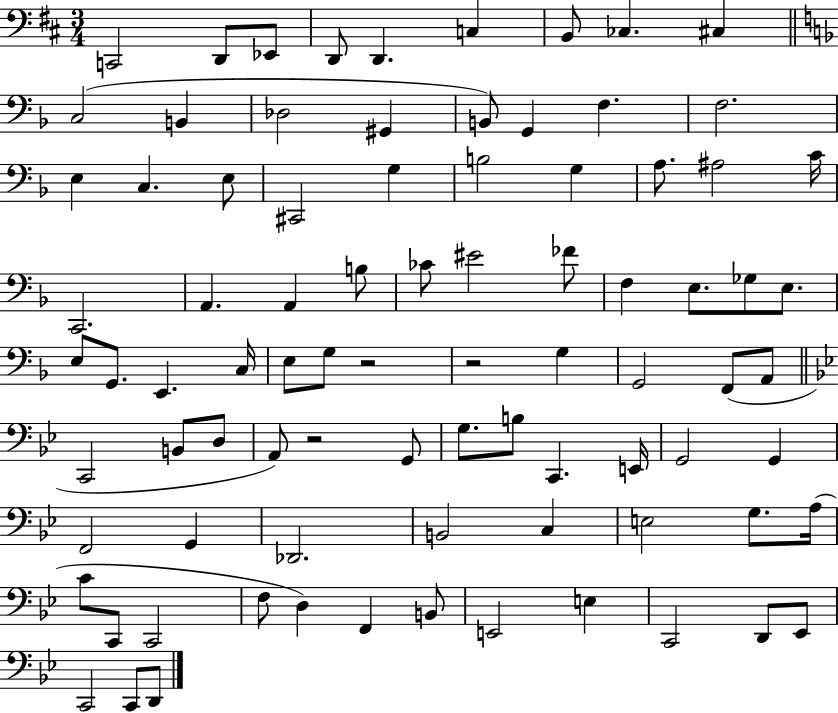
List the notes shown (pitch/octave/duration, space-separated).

C2/h D2/e Eb2/e D2/e D2/q. C3/q B2/e Cb3/q. C#3/q C3/h B2/q Db3/h G#2/q B2/e G2/q F3/q. F3/h. E3/q C3/q. E3/e C#2/h G3/q B3/h G3/q A3/e. A#3/h C4/s C2/h. A2/q. A2/q B3/e Cb4/e E#4/h Fb4/e F3/q E3/e. Gb3/e E3/e. E3/e G2/e. E2/q. C3/s E3/e G3/e R/h R/h G3/q G2/h F2/e A2/e C2/h B2/e D3/e A2/e R/h G2/e G3/e. B3/e C2/q. E2/s G2/h G2/q F2/h G2/q Db2/h. B2/h C3/q E3/h G3/e. A3/s C4/e C2/e C2/h F3/e D3/q F2/q B2/e E2/h E3/q C2/h D2/e Eb2/e C2/h C2/e D2/e